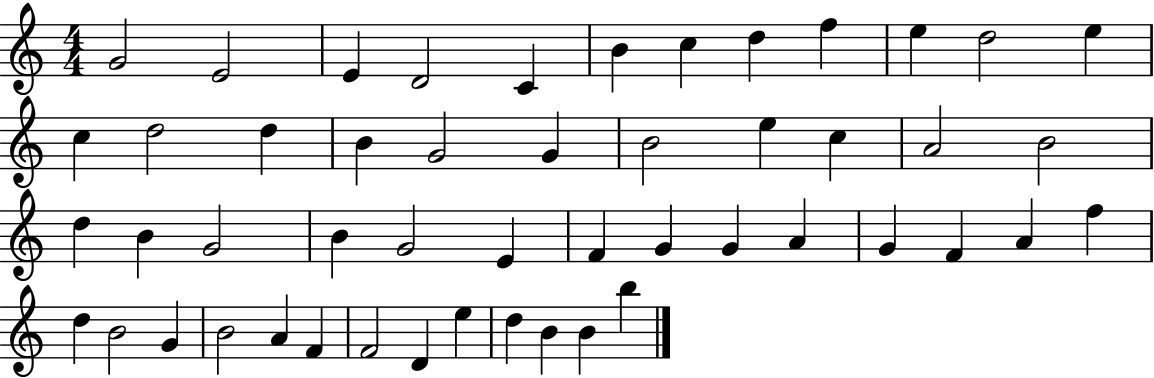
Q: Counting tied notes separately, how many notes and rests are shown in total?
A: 50